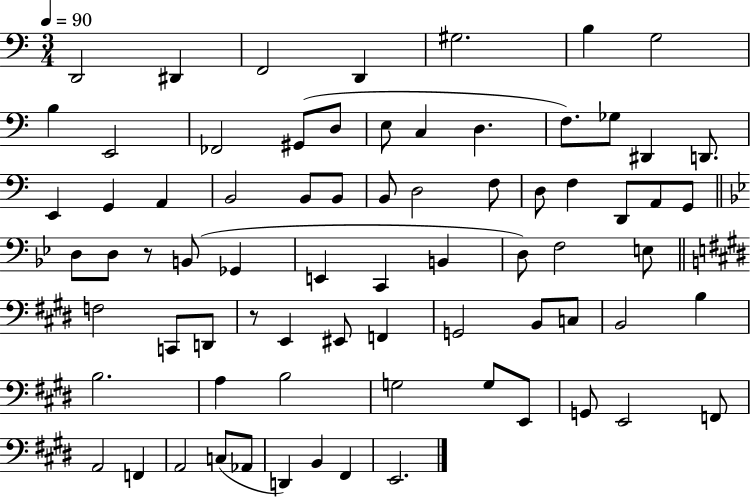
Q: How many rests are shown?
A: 2